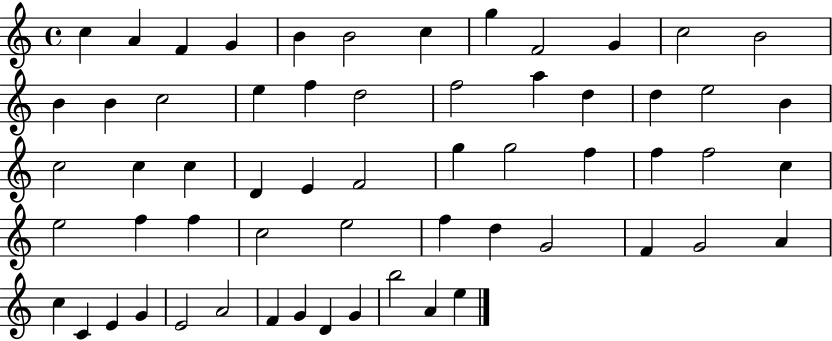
C5/q A4/q F4/q G4/q B4/q B4/h C5/q G5/q F4/h G4/q C5/h B4/h B4/q B4/q C5/h E5/q F5/q D5/h F5/h A5/q D5/q D5/q E5/h B4/q C5/h C5/q C5/q D4/q E4/q F4/h G5/q G5/h F5/q F5/q F5/h C5/q E5/h F5/q F5/q C5/h E5/h F5/q D5/q G4/h F4/q G4/h A4/q C5/q C4/q E4/q G4/q E4/h A4/h F4/q G4/q D4/q G4/q B5/h A4/q E5/q